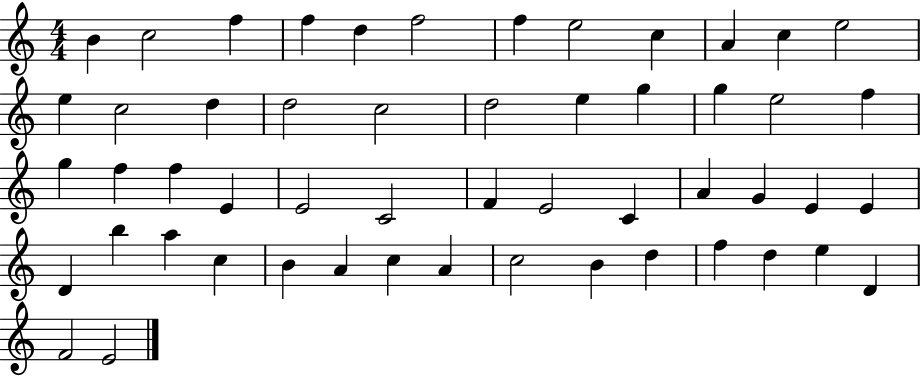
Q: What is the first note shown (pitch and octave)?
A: B4